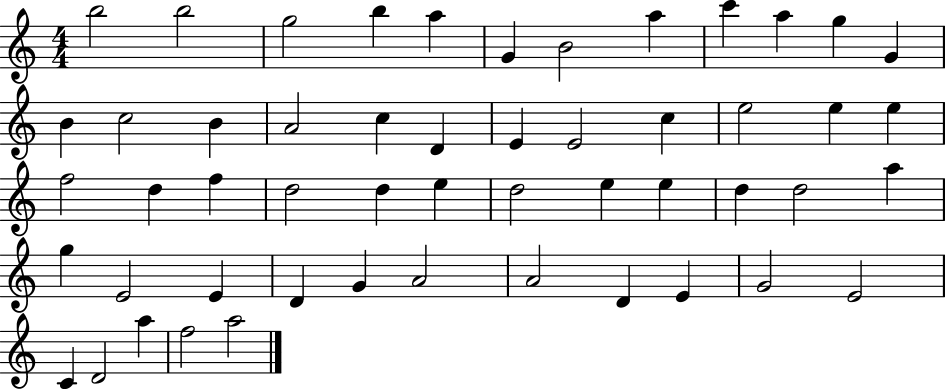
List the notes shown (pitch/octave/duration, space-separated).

B5/h B5/h G5/h B5/q A5/q G4/q B4/h A5/q C6/q A5/q G5/q G4/q B4/q C5/h B4/q A4/h C5/q D4/q E4/q E4/h C5/q E5/h E5/q E5/q F5/h D5/q F5/q D5/h D5/q E5/q D5/h E5/q E5/q D5/q D5/h A5/q G5/q E4/h E4/q D4/q G4/q A4/h A4/h D4/q E4/q G4/h E4/h C4/q D4/h A5/q F5/h A5/h